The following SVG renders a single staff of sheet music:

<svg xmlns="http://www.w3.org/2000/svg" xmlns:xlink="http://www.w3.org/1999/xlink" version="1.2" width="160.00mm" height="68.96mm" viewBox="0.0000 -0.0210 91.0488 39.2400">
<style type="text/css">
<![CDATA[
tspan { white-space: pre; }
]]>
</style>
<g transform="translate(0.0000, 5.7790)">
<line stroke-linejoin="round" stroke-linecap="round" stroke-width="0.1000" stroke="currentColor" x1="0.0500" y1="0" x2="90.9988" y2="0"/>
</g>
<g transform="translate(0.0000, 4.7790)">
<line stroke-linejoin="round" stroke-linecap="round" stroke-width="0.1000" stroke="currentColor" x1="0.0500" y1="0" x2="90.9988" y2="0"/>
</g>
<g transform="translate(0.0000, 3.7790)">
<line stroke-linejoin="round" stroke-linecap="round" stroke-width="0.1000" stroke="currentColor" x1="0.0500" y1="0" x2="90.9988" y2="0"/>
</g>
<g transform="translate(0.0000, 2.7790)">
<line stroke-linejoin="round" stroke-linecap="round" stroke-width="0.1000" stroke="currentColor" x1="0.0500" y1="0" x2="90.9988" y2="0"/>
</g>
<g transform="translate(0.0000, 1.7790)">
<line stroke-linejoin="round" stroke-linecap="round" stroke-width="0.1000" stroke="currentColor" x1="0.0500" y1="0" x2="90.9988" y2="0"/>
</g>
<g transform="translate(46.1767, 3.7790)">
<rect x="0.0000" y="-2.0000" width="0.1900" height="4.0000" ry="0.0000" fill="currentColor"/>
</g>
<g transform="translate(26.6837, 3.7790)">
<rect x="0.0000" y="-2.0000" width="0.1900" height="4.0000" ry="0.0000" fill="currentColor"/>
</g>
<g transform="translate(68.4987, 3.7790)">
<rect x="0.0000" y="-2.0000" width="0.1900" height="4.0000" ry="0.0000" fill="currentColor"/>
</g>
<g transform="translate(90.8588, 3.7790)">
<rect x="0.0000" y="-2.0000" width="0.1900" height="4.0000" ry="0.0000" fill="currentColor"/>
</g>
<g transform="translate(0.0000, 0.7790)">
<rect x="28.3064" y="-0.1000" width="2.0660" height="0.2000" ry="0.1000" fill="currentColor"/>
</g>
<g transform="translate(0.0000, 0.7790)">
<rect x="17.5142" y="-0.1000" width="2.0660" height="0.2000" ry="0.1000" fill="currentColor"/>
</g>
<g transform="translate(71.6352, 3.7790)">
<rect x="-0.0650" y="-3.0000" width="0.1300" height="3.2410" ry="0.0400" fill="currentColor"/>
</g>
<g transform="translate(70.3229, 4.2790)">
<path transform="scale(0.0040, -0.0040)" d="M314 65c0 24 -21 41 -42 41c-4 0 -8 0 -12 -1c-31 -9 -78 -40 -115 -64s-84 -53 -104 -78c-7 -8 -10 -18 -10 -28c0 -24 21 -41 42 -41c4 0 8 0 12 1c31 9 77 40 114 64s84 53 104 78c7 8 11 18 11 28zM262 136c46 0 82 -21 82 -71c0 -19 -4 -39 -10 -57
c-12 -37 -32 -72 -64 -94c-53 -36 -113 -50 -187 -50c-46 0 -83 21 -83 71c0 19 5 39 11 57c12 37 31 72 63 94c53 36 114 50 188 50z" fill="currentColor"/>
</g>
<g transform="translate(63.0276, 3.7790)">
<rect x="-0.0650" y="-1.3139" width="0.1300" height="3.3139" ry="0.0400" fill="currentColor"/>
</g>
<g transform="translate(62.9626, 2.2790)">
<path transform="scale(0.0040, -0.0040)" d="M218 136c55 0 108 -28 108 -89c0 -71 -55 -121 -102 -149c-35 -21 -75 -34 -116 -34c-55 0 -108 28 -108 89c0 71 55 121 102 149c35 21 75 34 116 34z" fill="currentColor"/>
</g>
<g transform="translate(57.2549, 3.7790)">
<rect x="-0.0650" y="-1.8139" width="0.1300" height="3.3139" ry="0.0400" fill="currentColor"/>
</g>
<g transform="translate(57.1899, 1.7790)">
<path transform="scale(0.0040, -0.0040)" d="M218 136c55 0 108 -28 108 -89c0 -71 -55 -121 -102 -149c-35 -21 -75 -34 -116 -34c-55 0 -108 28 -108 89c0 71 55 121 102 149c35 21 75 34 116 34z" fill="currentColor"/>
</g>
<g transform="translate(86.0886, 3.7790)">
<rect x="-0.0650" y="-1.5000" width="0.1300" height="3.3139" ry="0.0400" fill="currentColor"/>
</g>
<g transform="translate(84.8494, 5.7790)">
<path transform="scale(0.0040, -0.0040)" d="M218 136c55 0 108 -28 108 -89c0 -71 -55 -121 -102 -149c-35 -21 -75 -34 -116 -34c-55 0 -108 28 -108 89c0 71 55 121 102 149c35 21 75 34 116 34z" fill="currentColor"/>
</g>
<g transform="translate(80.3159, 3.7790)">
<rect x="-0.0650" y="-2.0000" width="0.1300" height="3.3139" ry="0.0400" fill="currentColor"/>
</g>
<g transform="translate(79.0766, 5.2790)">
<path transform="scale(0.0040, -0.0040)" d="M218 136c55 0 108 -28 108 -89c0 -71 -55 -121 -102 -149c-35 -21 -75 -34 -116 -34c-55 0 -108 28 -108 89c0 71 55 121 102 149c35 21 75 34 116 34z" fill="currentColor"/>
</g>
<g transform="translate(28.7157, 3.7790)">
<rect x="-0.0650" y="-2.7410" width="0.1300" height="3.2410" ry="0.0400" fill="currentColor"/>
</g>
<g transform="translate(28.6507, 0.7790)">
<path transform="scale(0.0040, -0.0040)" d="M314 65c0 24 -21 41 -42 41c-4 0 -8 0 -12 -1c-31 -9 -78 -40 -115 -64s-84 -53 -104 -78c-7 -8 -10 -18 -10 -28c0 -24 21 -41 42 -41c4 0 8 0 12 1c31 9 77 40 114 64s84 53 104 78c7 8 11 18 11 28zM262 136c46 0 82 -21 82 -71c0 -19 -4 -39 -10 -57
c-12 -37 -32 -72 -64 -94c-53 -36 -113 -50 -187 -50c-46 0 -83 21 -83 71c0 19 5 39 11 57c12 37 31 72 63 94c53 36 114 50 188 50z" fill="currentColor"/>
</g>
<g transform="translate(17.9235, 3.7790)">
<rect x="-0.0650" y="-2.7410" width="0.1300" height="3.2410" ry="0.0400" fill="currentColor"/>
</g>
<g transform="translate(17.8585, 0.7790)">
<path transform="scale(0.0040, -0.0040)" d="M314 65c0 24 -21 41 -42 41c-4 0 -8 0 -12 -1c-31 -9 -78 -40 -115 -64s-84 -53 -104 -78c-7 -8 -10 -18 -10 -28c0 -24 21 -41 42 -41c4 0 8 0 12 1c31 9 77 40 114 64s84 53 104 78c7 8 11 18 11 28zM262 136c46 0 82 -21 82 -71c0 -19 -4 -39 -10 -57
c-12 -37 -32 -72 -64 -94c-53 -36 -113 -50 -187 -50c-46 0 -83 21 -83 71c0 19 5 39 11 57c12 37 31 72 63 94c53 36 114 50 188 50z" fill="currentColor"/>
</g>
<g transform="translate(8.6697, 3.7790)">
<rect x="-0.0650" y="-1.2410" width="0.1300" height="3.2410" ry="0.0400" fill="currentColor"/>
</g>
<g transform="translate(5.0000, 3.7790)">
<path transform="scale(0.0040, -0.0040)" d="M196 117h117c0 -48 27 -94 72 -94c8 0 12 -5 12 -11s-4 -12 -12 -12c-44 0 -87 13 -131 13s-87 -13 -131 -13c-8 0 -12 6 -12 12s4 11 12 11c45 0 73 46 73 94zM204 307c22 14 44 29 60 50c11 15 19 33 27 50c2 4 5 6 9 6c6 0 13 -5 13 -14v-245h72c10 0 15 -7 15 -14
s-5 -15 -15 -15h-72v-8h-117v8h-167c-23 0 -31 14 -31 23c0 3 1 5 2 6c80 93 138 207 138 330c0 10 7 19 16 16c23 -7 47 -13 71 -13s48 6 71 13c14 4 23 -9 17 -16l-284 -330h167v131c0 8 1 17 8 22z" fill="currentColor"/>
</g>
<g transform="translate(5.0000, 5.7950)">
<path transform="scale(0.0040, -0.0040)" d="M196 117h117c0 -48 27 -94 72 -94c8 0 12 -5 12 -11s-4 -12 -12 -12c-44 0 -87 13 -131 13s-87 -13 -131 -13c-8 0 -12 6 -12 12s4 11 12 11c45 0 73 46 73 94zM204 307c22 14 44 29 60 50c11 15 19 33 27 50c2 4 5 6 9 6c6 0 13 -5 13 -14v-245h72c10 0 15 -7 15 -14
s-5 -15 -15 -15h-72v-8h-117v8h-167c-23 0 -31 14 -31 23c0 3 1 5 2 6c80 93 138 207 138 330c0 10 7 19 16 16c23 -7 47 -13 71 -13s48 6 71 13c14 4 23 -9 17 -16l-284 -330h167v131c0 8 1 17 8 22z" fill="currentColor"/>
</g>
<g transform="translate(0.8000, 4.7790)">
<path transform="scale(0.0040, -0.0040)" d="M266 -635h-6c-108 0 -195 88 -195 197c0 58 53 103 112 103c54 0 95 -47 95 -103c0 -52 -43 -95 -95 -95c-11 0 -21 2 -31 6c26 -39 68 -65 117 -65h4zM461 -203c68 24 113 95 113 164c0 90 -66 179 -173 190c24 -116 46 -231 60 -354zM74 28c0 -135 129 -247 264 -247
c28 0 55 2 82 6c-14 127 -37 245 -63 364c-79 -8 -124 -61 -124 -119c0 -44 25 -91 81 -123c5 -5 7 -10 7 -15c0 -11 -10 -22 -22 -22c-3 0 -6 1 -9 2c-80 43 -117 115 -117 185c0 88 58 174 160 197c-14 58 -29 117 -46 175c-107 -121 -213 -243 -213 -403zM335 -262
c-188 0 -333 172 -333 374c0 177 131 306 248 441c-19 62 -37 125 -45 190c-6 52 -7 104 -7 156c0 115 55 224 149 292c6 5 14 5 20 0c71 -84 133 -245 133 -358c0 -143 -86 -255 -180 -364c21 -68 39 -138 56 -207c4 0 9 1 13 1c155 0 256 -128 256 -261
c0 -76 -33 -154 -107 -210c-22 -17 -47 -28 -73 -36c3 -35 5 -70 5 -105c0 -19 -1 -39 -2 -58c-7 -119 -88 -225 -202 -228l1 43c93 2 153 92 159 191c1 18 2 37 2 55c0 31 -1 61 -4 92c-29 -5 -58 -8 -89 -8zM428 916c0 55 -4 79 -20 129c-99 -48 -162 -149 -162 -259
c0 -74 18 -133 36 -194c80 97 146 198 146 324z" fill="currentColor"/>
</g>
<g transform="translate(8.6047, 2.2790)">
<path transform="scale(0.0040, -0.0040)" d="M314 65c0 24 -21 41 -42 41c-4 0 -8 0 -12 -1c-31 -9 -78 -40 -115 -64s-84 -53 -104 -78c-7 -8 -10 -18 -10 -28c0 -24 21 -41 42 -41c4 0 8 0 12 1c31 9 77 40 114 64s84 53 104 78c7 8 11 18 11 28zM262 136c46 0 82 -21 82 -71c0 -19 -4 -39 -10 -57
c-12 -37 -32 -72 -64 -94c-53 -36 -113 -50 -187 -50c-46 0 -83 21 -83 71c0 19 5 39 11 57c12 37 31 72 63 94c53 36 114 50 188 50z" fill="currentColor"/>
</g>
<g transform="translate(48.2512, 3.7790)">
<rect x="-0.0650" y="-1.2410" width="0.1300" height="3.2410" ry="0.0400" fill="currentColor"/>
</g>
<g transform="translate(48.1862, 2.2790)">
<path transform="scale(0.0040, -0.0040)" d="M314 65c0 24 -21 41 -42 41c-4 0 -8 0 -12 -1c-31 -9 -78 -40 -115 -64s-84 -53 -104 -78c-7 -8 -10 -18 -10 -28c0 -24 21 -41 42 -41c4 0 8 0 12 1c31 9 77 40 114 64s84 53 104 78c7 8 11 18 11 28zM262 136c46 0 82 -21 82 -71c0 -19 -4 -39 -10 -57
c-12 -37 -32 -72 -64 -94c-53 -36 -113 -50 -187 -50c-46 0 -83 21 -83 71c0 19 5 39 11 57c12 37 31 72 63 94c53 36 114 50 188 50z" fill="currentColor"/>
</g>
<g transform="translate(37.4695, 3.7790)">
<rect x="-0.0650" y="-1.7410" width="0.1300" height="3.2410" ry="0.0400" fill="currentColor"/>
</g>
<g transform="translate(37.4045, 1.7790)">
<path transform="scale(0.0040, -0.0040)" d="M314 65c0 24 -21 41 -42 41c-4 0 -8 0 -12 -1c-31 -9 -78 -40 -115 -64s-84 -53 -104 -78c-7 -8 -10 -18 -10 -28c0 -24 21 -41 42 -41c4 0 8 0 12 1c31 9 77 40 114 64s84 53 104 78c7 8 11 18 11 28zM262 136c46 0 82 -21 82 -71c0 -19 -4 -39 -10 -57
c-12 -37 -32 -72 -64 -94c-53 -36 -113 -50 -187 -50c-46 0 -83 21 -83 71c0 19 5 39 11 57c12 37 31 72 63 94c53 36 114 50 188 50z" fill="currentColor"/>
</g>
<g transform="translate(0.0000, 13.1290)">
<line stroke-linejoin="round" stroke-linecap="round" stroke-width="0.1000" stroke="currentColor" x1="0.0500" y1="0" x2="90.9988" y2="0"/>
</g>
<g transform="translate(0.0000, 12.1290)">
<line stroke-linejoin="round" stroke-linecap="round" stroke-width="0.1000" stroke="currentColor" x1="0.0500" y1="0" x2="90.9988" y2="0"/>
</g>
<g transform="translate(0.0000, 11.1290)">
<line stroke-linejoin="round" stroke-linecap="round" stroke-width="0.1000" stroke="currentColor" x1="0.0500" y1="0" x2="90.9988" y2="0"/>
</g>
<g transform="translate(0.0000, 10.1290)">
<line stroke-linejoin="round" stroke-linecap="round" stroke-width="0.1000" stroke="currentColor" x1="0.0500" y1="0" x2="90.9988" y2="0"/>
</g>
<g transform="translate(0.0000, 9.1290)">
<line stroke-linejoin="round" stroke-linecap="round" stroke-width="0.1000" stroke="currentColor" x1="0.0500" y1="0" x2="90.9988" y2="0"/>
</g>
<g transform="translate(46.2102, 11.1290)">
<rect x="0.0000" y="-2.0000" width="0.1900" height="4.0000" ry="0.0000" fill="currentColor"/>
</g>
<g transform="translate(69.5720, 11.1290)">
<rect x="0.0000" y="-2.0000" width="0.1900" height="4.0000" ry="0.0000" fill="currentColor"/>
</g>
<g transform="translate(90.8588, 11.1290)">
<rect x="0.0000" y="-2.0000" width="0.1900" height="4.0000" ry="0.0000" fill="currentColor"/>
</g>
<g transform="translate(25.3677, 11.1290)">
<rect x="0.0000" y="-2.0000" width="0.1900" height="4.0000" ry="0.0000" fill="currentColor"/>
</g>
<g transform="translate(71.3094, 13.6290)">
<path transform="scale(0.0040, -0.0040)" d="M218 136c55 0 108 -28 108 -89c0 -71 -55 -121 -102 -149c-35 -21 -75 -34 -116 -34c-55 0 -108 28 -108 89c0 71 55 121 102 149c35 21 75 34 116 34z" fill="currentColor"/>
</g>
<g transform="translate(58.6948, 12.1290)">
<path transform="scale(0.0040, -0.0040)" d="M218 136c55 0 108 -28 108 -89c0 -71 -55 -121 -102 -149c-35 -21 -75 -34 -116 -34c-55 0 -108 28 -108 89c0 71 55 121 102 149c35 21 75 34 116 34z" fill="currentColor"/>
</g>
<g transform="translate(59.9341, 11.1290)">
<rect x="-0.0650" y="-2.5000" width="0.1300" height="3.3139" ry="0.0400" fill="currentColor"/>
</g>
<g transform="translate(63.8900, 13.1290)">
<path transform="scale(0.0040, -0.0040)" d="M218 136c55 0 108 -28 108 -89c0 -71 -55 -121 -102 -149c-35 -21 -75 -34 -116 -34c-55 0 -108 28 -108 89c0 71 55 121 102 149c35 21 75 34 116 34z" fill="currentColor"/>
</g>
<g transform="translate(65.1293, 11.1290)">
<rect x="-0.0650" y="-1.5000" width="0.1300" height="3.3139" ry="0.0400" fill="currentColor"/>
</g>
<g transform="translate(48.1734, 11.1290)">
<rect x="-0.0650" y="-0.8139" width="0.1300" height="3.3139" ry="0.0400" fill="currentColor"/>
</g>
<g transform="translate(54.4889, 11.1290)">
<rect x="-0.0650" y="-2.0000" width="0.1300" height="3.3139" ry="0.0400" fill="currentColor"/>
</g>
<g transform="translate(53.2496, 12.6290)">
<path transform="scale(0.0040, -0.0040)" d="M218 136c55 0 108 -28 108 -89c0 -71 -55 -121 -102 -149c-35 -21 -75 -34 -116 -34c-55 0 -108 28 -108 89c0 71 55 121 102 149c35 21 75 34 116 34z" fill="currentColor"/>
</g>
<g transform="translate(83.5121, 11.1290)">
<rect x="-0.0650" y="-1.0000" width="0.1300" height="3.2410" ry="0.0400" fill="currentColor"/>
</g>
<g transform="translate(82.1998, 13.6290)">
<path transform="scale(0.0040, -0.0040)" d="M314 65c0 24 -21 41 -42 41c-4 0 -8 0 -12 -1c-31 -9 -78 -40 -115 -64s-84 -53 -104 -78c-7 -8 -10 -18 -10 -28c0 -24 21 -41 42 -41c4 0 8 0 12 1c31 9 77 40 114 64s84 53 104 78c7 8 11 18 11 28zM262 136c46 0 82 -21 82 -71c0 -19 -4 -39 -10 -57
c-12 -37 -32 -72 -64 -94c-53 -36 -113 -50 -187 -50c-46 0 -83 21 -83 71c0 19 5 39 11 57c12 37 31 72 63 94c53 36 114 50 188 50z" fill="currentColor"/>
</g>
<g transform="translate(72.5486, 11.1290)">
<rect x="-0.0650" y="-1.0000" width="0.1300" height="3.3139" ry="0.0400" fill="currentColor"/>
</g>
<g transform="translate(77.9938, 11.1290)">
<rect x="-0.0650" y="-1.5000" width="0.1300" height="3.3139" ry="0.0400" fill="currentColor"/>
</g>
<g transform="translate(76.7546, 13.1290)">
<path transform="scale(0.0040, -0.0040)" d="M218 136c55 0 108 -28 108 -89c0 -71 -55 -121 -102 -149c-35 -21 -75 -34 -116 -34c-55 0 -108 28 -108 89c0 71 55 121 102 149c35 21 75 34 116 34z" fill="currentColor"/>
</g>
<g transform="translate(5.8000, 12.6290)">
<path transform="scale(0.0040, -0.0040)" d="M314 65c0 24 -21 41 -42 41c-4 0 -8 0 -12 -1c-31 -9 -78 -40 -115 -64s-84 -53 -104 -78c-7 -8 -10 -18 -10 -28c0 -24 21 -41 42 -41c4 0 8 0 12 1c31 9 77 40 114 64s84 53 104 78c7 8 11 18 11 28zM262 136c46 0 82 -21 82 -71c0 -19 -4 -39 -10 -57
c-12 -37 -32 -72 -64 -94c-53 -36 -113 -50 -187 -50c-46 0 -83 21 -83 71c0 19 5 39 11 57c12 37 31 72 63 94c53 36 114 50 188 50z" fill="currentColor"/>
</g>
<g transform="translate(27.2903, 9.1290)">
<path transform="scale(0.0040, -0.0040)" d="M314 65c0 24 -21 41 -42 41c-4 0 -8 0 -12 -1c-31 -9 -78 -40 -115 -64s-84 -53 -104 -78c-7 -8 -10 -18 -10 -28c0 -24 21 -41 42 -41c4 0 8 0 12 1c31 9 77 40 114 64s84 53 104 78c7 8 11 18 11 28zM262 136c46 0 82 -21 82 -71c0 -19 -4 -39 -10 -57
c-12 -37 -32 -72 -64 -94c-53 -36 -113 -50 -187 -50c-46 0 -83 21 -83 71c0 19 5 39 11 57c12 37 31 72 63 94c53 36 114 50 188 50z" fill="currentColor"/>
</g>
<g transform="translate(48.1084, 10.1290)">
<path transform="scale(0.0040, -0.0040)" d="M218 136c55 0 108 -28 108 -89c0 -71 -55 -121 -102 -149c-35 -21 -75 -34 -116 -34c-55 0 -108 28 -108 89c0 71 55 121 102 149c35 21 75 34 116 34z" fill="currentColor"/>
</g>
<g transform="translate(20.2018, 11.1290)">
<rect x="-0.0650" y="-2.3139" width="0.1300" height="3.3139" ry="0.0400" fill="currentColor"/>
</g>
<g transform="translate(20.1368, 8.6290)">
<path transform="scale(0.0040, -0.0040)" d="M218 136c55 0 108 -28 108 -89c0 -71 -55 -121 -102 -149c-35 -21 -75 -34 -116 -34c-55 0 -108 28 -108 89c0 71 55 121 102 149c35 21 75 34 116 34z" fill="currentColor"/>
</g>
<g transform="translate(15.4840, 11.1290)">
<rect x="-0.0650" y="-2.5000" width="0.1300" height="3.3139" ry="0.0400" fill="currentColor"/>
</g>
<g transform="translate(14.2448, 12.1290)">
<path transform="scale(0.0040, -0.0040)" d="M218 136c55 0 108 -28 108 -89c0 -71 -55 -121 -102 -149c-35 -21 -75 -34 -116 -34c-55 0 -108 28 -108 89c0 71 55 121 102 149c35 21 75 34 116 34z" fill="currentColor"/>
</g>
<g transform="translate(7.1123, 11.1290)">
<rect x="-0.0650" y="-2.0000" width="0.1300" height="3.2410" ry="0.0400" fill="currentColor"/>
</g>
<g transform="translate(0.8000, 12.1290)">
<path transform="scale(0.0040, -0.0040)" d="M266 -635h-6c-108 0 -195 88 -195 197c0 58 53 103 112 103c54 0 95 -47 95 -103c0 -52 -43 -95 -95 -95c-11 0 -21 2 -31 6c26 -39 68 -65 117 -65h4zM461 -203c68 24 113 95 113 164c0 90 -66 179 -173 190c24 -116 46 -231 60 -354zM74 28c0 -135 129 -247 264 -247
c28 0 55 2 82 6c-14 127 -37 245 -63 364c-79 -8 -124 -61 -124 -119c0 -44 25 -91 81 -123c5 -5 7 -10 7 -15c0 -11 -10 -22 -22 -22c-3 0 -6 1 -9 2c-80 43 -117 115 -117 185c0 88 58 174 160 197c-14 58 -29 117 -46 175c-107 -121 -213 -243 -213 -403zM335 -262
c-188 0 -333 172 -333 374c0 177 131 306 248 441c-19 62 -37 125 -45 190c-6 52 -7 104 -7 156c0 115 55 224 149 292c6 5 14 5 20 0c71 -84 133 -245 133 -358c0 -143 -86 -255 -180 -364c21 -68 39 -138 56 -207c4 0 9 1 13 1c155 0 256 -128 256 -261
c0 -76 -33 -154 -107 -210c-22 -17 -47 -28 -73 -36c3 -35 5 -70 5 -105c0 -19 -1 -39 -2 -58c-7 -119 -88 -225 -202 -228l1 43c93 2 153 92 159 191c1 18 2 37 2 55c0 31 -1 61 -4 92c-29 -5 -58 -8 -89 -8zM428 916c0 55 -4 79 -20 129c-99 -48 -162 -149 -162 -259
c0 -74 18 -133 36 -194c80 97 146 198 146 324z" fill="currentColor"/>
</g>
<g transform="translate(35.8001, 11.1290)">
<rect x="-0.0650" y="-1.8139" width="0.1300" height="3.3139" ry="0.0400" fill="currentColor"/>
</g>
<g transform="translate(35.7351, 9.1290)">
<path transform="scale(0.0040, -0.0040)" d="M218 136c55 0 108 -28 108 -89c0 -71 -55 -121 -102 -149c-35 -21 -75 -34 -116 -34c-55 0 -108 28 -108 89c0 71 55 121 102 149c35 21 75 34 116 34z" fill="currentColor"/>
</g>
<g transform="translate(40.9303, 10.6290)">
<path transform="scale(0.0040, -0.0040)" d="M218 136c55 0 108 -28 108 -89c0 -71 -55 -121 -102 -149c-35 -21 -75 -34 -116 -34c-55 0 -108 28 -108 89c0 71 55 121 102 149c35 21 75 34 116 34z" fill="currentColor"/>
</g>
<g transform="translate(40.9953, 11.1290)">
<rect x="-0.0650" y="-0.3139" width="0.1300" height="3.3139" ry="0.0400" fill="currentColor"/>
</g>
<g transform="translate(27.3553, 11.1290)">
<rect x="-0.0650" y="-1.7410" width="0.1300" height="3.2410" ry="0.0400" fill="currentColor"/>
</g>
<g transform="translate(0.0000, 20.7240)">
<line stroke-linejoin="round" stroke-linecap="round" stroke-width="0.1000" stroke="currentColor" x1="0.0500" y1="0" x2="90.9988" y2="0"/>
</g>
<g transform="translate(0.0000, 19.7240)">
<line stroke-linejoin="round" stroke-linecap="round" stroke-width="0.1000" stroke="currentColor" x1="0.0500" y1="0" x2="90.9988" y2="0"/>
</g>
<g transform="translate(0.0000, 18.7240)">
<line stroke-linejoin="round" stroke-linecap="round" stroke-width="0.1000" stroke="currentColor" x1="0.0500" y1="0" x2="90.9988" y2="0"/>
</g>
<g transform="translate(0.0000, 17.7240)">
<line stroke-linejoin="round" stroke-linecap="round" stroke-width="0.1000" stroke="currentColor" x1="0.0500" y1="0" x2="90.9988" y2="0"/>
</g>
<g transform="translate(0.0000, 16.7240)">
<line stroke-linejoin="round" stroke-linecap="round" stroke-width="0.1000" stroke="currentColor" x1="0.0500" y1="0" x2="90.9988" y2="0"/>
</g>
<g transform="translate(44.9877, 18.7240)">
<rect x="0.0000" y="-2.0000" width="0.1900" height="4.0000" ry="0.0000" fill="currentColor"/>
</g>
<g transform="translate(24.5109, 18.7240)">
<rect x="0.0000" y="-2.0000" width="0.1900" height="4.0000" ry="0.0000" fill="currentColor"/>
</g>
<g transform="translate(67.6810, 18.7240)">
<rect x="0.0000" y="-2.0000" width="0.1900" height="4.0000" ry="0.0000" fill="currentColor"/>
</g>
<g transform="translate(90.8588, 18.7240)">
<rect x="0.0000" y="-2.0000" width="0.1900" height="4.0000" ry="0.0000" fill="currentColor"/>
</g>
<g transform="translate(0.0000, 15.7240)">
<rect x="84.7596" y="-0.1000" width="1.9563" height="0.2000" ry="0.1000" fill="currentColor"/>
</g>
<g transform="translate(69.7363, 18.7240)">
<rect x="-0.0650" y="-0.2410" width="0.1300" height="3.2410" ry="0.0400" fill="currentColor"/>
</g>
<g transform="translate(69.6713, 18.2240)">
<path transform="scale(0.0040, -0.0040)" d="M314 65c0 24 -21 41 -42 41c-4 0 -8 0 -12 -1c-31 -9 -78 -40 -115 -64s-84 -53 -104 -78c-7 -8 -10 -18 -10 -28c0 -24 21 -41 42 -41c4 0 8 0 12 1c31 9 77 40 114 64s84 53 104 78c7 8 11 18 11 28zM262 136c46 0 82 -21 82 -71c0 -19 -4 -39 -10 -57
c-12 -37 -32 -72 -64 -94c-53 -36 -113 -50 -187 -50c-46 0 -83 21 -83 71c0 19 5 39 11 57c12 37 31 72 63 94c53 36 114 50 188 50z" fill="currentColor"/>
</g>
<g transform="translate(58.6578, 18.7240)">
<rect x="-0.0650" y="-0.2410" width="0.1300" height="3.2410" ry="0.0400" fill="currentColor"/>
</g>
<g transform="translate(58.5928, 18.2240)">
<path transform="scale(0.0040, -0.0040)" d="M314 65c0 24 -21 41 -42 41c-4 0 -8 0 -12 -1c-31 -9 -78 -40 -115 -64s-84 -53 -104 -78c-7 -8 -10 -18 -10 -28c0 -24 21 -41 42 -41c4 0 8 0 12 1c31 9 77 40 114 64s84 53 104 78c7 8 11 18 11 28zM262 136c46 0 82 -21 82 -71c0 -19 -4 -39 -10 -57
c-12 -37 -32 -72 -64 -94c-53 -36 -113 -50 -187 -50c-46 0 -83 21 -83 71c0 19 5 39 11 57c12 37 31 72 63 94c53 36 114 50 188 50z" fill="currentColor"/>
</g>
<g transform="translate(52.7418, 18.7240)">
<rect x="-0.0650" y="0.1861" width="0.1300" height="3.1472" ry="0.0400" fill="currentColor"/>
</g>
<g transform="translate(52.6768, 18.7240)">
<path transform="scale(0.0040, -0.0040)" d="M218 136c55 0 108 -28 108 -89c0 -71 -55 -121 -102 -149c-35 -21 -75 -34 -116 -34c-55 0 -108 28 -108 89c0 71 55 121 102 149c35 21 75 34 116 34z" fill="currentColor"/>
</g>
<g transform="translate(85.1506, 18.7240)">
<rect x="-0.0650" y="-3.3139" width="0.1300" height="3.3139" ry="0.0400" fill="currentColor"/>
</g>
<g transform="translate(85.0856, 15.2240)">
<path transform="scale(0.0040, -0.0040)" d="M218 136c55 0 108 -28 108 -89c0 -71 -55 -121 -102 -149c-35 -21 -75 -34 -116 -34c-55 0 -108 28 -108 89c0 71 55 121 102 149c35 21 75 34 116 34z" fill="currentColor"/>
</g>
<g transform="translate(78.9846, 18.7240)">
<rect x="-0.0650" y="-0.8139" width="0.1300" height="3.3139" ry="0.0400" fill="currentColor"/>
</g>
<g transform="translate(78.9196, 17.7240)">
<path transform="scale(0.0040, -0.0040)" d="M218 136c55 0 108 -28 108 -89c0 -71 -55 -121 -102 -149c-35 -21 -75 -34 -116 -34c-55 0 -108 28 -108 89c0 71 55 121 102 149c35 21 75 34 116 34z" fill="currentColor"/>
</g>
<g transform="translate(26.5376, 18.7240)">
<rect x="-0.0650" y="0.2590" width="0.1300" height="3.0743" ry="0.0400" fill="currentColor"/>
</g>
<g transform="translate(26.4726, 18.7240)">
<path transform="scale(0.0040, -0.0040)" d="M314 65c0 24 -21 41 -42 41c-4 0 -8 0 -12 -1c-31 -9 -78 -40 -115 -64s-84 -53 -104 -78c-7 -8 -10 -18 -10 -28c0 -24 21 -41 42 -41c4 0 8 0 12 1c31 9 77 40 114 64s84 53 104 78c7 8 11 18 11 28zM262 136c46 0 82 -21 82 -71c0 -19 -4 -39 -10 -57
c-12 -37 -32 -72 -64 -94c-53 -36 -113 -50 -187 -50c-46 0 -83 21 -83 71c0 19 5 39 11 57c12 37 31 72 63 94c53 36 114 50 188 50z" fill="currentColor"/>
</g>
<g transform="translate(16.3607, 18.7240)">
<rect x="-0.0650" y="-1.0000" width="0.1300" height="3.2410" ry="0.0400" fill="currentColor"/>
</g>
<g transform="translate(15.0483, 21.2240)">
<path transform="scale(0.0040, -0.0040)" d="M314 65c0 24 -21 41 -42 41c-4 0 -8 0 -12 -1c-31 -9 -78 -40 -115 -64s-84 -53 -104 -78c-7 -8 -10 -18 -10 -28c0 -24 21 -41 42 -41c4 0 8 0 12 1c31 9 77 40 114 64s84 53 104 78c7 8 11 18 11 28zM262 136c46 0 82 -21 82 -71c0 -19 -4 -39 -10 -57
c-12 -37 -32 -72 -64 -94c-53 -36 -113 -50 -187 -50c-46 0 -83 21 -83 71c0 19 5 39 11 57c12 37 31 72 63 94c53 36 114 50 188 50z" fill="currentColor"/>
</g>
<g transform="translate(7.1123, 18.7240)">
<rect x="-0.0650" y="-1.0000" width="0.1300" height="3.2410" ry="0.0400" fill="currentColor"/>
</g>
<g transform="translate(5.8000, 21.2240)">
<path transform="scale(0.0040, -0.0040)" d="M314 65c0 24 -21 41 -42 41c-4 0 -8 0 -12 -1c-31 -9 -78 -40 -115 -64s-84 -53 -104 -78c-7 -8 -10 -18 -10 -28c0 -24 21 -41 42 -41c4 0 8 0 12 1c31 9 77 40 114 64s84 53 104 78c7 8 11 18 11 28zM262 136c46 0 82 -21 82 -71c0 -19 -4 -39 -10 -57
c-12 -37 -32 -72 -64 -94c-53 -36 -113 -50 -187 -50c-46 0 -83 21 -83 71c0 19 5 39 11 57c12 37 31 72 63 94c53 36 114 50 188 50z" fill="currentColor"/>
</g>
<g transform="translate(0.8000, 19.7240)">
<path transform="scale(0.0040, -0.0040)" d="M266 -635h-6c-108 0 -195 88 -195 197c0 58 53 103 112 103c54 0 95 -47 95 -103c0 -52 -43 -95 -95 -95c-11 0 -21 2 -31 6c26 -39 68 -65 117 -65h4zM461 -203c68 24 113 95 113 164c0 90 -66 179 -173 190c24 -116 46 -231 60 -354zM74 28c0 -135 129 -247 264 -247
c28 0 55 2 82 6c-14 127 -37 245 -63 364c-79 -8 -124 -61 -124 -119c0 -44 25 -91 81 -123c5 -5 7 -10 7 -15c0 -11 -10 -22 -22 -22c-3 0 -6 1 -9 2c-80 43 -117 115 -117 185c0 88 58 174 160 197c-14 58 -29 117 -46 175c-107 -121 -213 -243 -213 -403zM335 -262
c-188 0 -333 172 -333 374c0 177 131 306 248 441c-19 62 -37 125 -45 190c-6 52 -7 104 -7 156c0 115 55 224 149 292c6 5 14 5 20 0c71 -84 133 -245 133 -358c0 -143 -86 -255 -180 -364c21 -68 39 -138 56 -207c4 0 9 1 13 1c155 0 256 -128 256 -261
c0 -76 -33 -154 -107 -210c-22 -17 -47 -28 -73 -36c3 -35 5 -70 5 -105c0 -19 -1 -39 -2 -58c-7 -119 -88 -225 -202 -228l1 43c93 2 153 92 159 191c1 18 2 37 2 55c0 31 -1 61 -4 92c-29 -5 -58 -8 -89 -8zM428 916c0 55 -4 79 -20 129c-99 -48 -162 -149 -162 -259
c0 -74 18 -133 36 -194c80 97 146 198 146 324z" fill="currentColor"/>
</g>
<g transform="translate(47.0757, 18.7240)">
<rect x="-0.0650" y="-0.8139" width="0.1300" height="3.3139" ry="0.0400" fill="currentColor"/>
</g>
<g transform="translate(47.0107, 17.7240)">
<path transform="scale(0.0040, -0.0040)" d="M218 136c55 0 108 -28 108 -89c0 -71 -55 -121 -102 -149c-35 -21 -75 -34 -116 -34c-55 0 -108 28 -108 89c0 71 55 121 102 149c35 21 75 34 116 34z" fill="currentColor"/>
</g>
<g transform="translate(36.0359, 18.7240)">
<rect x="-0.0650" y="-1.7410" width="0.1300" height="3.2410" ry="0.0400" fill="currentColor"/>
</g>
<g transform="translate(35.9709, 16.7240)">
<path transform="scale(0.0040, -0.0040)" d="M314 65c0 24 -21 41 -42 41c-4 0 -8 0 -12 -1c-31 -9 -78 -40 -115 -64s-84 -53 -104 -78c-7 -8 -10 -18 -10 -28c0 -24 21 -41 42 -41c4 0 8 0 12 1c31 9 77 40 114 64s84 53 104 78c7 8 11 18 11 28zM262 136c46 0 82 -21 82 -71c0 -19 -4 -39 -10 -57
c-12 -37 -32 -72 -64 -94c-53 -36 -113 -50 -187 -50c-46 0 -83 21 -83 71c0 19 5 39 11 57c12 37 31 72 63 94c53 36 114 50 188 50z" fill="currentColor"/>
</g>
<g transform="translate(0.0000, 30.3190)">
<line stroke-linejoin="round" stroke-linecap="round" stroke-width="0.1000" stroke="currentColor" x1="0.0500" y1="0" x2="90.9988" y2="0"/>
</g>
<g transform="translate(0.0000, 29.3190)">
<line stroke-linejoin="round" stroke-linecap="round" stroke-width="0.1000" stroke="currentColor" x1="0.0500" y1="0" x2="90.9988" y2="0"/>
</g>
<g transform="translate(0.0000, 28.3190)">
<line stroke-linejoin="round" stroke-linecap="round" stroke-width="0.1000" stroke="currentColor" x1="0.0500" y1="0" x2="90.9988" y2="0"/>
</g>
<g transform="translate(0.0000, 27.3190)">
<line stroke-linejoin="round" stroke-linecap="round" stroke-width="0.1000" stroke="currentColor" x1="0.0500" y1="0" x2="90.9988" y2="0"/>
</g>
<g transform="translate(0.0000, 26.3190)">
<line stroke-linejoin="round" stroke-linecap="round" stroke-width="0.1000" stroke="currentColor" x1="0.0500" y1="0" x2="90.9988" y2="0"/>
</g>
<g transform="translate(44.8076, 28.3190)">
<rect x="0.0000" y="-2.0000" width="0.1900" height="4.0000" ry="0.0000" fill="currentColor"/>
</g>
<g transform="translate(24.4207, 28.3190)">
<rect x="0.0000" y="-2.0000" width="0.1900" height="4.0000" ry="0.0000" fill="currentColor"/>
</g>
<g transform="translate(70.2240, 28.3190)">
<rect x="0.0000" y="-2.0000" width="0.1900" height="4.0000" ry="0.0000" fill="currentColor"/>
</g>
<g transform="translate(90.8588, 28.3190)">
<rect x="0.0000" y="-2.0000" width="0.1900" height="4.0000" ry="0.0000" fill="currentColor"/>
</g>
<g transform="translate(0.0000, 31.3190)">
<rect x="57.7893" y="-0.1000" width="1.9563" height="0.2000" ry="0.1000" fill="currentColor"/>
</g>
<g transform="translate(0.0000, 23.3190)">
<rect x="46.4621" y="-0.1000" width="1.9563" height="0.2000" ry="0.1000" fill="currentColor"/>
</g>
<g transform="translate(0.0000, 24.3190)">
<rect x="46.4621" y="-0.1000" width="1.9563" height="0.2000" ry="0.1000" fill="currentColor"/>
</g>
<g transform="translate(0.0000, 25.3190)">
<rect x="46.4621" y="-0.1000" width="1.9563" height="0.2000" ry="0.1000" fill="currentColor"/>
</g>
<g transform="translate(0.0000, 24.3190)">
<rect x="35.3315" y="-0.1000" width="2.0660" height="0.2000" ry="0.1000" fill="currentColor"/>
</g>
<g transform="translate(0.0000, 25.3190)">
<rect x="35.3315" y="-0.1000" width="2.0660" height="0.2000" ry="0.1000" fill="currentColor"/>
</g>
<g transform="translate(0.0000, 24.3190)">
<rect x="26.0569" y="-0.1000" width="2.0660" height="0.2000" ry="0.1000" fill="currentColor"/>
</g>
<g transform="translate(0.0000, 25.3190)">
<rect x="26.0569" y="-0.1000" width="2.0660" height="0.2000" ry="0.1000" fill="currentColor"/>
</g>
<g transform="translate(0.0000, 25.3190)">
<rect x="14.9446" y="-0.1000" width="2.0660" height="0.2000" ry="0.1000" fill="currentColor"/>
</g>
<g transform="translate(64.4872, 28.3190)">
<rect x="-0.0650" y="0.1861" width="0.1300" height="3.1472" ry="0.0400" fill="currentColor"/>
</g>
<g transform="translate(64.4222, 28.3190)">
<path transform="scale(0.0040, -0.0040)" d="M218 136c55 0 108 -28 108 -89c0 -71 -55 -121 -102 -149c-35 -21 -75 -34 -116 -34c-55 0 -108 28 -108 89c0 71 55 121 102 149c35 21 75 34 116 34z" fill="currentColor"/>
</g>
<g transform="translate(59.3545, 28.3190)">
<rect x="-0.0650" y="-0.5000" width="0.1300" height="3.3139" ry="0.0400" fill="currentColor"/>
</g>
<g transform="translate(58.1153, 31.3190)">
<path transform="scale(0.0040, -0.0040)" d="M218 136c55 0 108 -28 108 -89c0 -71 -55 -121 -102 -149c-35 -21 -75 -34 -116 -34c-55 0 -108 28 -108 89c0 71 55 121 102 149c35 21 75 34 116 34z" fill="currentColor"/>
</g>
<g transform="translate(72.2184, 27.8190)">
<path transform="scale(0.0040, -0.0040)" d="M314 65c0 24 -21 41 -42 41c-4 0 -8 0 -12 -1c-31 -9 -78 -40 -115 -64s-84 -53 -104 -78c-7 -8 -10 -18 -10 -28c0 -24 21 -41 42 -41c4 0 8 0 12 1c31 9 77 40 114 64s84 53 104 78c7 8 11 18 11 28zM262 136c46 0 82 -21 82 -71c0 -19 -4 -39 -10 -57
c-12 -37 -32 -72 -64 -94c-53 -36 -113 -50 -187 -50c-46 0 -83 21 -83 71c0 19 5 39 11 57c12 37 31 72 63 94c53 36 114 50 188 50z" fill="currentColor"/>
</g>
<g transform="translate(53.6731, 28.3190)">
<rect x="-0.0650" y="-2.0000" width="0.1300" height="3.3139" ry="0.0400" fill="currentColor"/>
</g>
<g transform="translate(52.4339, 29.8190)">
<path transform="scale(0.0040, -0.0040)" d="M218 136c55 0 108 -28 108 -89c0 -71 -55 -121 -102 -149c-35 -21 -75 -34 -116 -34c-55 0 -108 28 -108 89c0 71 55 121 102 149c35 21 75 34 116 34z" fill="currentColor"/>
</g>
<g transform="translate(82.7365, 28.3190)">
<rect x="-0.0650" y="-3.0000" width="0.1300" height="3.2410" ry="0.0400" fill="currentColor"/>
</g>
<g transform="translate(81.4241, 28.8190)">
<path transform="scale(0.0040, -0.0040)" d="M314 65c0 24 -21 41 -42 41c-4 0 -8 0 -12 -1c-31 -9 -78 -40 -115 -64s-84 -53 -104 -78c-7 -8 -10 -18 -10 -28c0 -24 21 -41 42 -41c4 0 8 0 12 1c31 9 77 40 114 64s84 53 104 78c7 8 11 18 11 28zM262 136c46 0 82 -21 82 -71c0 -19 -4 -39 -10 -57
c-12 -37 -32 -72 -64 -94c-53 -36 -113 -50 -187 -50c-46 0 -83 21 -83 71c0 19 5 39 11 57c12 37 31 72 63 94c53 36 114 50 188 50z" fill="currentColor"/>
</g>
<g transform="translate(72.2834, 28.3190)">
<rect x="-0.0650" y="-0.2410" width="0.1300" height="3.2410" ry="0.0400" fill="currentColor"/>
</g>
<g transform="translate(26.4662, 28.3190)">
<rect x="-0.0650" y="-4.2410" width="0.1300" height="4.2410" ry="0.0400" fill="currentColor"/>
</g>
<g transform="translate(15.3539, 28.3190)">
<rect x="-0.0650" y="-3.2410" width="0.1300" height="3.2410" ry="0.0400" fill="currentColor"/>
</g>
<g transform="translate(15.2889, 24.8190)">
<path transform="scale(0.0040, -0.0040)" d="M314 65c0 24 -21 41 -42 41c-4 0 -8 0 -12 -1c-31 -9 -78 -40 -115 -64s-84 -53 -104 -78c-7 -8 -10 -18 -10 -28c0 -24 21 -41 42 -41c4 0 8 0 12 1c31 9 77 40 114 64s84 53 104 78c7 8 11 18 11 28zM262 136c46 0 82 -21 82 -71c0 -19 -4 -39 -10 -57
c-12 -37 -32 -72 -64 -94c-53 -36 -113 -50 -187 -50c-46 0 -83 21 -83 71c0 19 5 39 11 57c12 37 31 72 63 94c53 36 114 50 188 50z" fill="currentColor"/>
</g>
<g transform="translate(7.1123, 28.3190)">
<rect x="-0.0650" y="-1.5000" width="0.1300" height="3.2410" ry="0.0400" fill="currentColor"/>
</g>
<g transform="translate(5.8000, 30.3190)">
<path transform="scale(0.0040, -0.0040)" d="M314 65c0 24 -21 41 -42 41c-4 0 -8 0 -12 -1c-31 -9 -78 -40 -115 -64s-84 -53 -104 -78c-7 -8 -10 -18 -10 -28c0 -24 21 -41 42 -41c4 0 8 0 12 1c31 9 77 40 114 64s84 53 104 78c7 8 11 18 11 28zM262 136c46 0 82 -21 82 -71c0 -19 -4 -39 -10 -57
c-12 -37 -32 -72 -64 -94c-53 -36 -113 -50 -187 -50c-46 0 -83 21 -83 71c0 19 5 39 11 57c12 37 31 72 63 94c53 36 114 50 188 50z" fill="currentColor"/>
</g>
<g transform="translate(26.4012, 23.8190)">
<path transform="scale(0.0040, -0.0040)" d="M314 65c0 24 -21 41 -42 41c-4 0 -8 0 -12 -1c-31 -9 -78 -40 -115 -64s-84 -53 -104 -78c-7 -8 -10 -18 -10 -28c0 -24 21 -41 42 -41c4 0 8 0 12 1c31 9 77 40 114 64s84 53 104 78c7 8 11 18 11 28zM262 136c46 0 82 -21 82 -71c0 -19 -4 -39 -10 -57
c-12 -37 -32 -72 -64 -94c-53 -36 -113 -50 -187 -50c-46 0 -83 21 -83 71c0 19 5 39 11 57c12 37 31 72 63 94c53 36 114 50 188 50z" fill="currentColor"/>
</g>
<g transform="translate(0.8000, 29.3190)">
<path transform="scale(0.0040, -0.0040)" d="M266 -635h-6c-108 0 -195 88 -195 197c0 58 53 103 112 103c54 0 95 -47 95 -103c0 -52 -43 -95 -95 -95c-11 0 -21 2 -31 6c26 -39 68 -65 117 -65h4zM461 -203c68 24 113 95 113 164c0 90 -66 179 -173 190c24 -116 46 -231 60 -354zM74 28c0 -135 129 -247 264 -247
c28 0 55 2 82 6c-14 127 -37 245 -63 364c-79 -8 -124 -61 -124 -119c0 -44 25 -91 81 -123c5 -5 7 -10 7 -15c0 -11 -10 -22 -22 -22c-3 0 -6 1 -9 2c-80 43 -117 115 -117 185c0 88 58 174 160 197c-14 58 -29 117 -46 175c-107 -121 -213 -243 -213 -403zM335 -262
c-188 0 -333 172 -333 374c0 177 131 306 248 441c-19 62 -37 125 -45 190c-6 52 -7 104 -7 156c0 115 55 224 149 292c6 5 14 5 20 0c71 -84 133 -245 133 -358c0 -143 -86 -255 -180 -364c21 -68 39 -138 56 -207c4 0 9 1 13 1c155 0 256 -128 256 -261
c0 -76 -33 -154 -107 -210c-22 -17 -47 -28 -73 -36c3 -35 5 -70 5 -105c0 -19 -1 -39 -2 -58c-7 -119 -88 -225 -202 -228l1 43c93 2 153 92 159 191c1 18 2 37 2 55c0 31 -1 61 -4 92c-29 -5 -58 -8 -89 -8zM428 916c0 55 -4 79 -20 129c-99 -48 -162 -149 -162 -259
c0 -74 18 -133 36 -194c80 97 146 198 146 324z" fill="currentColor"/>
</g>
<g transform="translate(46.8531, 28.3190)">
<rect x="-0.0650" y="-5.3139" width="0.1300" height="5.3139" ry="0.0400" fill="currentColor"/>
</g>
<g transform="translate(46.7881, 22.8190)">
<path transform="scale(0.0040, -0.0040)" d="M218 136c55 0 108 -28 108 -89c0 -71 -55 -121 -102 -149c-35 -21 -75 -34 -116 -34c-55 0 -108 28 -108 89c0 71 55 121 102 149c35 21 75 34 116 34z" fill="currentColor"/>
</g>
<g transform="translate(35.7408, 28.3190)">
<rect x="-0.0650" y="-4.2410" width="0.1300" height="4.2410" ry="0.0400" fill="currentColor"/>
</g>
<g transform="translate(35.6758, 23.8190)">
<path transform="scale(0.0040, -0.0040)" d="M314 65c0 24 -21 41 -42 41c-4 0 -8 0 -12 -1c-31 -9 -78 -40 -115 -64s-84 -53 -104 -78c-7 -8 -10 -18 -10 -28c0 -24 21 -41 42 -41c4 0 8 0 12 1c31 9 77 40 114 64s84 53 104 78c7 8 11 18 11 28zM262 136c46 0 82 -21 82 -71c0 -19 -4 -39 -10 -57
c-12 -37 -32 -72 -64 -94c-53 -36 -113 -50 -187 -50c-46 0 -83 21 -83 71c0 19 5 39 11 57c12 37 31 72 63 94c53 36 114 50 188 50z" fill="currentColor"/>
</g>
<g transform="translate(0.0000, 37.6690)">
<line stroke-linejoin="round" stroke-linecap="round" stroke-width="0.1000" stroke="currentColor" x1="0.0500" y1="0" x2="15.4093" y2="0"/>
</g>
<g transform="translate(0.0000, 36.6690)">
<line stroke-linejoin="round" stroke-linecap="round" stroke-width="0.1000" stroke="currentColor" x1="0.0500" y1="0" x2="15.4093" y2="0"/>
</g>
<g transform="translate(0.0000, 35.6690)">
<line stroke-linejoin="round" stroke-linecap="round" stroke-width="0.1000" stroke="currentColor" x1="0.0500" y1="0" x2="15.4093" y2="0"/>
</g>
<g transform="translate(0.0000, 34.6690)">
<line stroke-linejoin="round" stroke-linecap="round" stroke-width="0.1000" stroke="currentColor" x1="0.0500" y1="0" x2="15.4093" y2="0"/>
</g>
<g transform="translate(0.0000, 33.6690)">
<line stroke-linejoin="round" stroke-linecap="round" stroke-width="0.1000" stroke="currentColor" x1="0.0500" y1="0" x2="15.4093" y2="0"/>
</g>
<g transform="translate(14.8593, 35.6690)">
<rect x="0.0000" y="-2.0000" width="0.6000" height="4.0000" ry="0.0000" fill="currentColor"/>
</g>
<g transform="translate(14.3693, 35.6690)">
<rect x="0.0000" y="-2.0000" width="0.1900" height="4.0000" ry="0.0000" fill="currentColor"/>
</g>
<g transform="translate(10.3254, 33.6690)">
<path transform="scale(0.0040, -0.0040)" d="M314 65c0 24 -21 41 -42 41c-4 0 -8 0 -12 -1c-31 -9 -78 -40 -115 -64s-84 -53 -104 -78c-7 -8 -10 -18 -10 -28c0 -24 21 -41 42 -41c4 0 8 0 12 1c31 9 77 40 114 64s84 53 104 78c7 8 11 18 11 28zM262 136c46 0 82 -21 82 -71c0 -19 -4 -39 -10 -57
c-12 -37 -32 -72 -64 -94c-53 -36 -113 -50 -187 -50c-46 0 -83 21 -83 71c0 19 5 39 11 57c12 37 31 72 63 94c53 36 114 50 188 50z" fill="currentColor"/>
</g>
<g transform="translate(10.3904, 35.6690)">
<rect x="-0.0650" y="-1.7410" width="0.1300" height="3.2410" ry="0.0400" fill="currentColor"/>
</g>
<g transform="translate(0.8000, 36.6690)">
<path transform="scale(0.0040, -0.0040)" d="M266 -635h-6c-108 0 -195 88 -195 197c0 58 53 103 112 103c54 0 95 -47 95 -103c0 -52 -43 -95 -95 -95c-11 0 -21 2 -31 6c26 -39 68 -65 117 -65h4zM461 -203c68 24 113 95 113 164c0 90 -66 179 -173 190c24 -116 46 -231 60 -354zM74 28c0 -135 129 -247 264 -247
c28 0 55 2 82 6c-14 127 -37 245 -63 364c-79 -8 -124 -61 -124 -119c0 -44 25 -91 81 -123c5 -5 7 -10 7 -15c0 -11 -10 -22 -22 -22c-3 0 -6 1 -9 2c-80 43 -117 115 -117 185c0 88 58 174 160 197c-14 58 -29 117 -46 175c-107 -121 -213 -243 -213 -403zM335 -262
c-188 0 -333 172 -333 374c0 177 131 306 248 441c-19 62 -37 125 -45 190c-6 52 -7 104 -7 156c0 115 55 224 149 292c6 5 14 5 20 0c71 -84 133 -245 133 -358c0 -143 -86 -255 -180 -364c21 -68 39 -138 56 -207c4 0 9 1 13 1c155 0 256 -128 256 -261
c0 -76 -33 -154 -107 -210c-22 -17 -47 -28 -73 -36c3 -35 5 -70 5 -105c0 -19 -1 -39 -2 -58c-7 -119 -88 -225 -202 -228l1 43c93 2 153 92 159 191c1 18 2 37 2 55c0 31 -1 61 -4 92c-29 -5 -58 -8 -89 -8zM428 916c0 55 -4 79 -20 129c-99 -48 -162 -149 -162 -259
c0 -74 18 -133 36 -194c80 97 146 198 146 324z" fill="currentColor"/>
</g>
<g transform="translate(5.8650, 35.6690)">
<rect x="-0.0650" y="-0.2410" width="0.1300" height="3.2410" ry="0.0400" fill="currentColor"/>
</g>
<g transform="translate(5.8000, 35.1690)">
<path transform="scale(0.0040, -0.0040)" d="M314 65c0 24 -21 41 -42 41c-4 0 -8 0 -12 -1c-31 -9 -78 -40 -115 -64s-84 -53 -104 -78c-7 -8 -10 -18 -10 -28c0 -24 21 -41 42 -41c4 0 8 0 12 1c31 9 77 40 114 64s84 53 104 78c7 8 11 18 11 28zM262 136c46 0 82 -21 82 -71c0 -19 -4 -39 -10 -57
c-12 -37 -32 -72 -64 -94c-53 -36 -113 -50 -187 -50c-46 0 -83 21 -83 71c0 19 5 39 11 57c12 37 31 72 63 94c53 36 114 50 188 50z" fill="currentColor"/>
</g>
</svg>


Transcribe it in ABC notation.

X:1
T:
M:4/4
L:1/8
K:C
e4 a4 | a4 f4 | e4 f2 e2 | A4 F2 E2 |
F4 G2 g2 | f4 f2 c2 | d2 F2 G2 E2 | D2 E2 D4 |
D4 D4 | B4 f4 | d2 B2 c4 | c4 d2 b2 |
E4 b4 | d'4 d'4 | f'2 F2 C2 B2 | c4 A4 |
c4 f4 |]